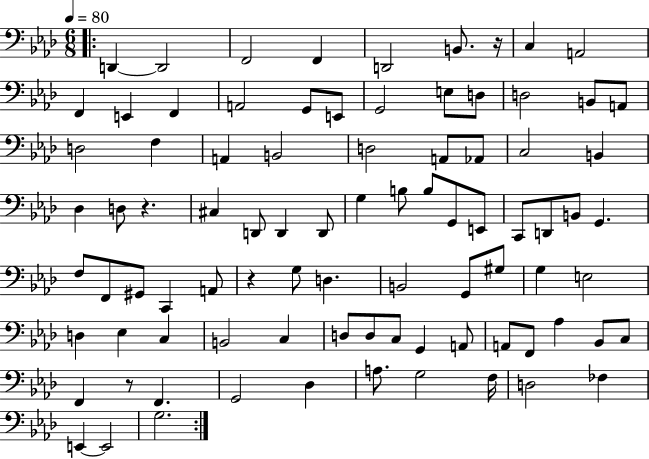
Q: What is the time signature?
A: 6/8